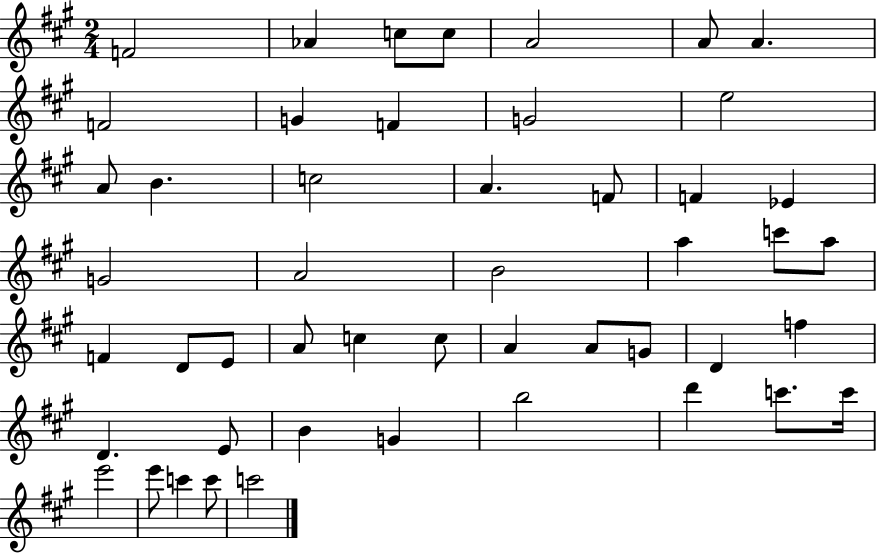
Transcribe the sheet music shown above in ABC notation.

X:1
T:
M:2/4
L:1/8
K:A
=F4 | _A2 =c =c | A4 | A A3 |
=F4 | =G2 =F2 | =G4 | e4 |
A B3 | =c4 | A3 =F | =F2 _E2 |
=G4 | A4 | B4 | a2 =c' a |
=F2 D E | A =c2 =c | A2 A =G | D2 =f2 |
D3 E | B2 =G2 | b4 | d'2 =c'3/2 =c'/2 |
e'4 | e' =c'2 =c' | =c'4 |]